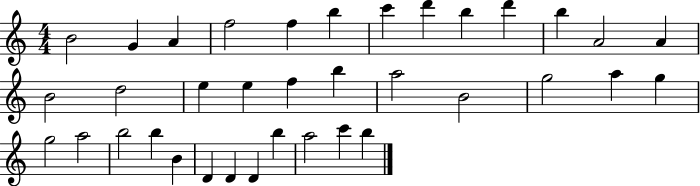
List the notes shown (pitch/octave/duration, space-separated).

B4/h G4/q A4/q F5/h F5/q B5/q C6/q D6/q B5/q D6/q B5/q A4/h A4/q B4/h D5/h E5/q E5/q F5/q B5/q A5/h B4/h G5/h A5/q G5/q G5/h A5/h B5/h B5/q B4/q D4/q D4/q D4/q B5/q A5/h C6/q B5/q